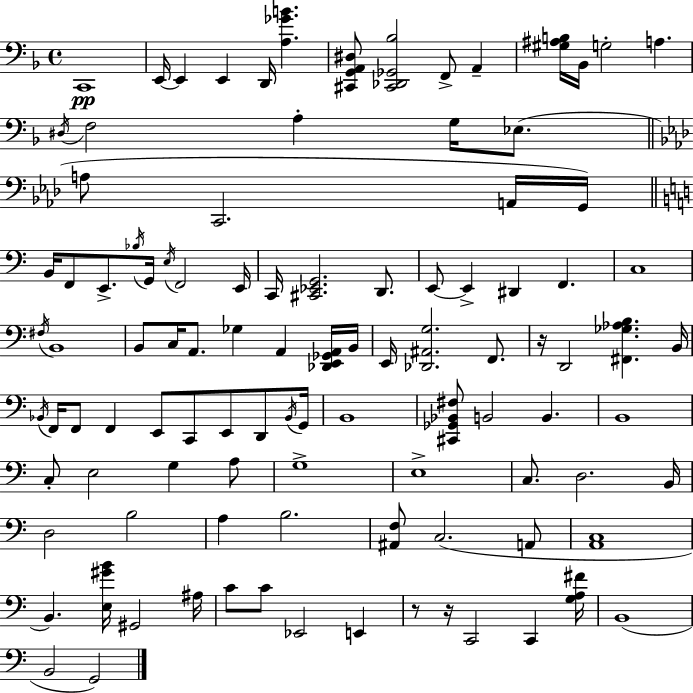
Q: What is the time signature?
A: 4/4